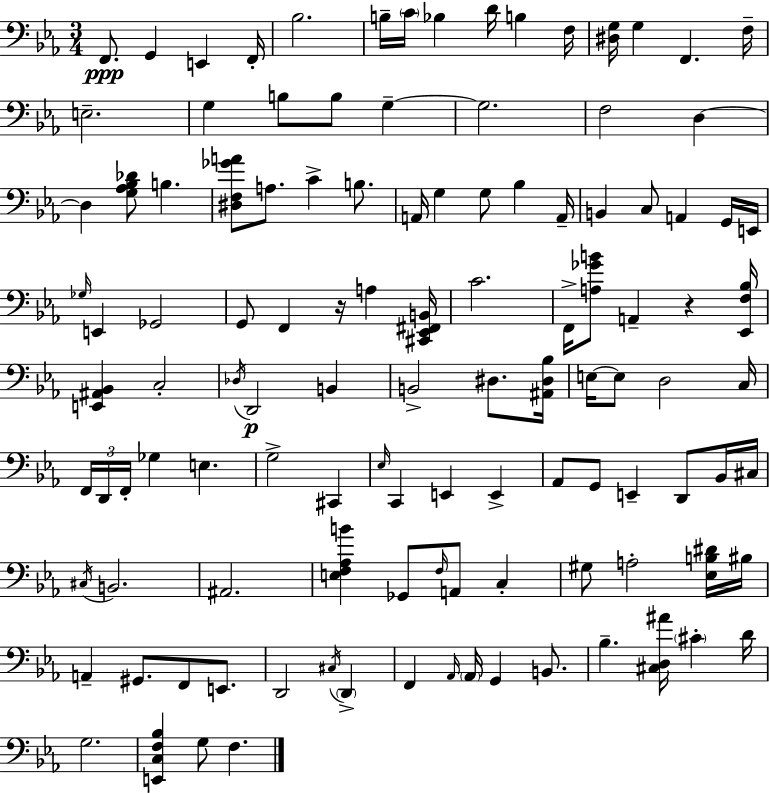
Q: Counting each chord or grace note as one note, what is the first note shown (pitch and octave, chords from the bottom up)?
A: F2